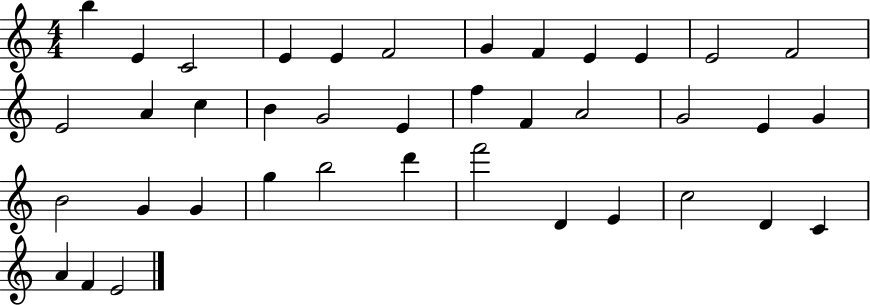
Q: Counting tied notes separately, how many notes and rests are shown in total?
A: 39